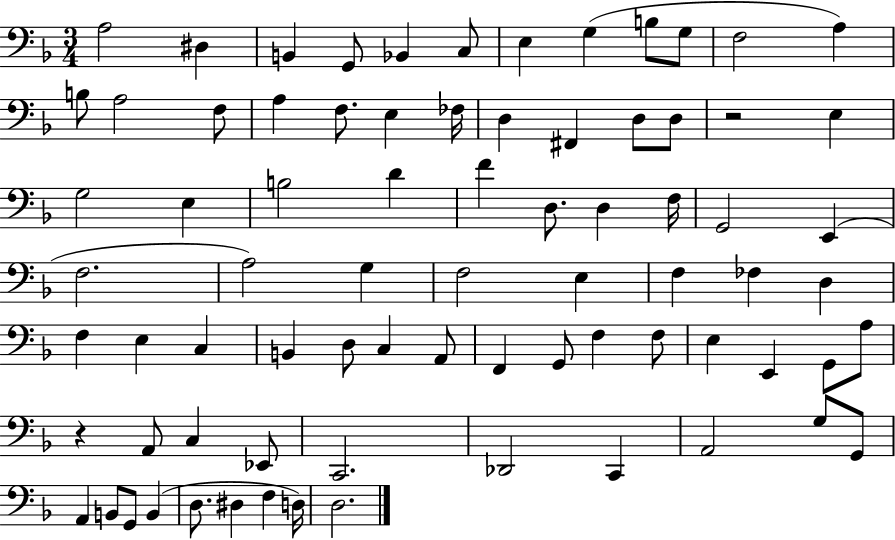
A3/h D#3/q B2/q G2/e Bb2/q C3/e E3/q G3/q B3/e G3/e F3/h A3/q B3/e A3/h F3/e A3/q F3/e. E3/q Fb3/s D3/q F#2/q D3/e D3/e R/h E3/q G3/h E3/q B3/h D4/q F4/q D3/e. D3/q F3/s G2/h E2/q F3/h. A3/h G3/q F3/h E3/q F3/q Fb3/q D3/q F3/q E3/q C3/q B2/q D3/e C3/q A2/e F2/q G2/e F3/q F3/e E3/q E2/q G2/e A3/e R/q A2/e C3/q Eb2/e C2/h. Db2/h C2/q A2/h G3/e G2/e A2/q B2/e G2/e B2/q D3/e. D#3/q F3/q D3/s D3/h.